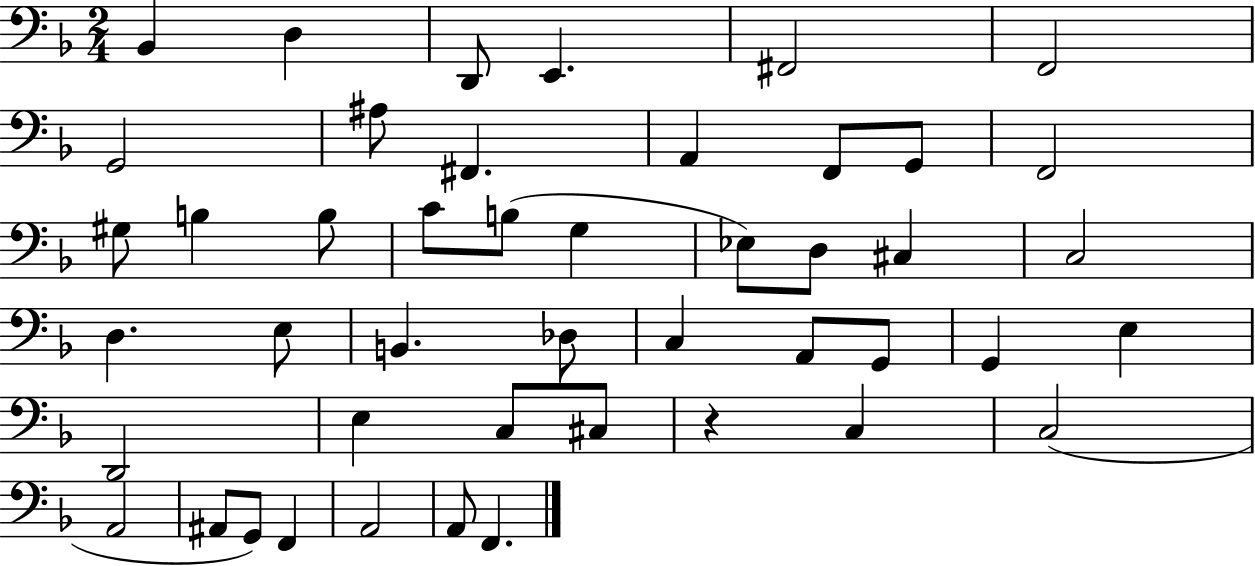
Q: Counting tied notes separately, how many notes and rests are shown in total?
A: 46